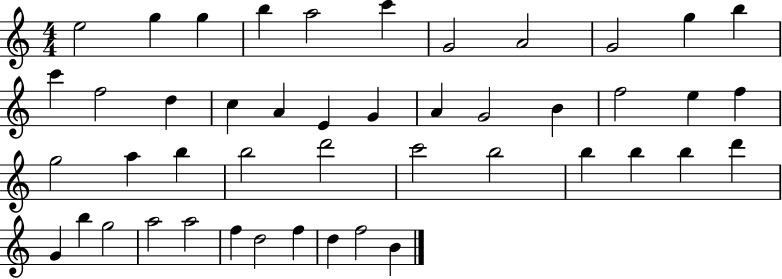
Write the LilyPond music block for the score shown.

{
  \clef treble
  \numericTimeSignature
  \time 4/4
  \key c \major
  e''2 g''4 g''4 | b''4 a''2 c'''4 | g'2 a'2 | g'2 g''4 b''4 | \break c'''4 f''2 d''4 | c''4 a'4 e'4 g'4 | a'4 g'2 b'4 | f''2 e''4 f''4 | \break g''2 a''4 b''4 | b''2 d'''2 | c'''2 b''2 | b''4 b''4 b''4 d'''4 | \break g'4 b''4 g''2 | a''2 a''2 | f''4 d''2 f''4 | d''4 f''2 b'4 | \break \bar "|."
}